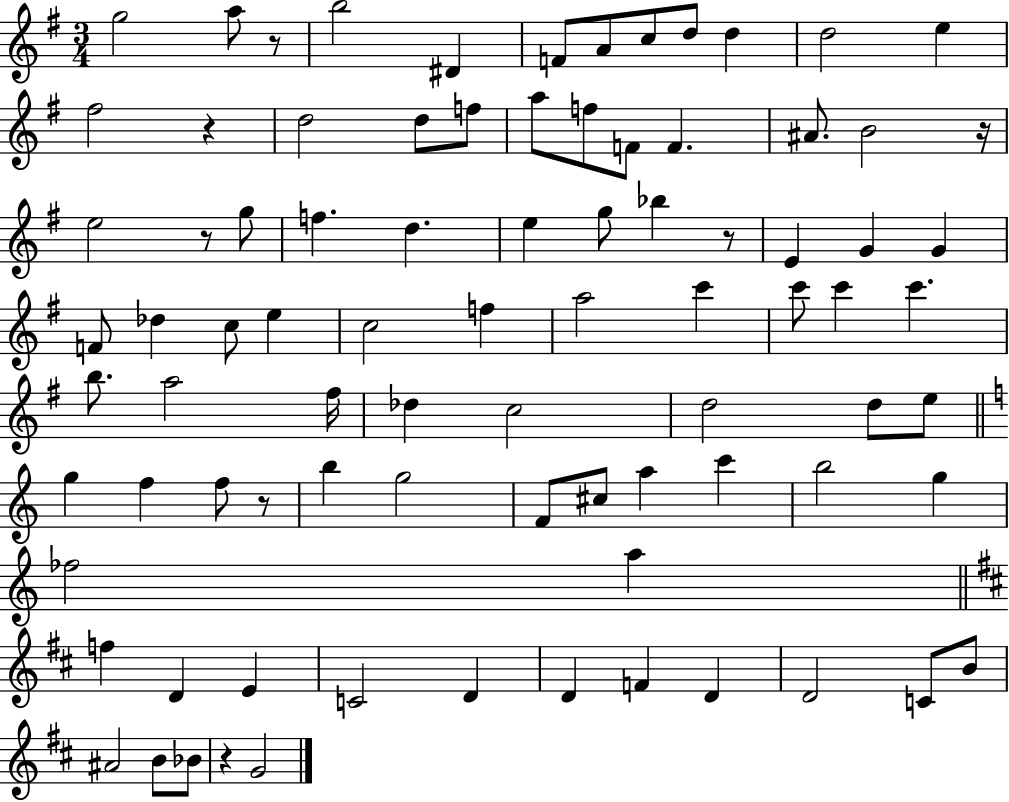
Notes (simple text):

G5/h A5/e R/e B5/h D#4/q F4/e A4/e C5/e D5/e D5/q D5/h E5/q F#5/h R/q D5/h D5/e F5/e A5/e F5/e F4/e F4/q. A#4/e. B4/h R/s E5/h R/e G5/e F5/q. D5/q. E5/q G5/e Bb5/q R/e E4/q G4/q G4/q F4/e Db5/q C5/e E5/q C5/h F5/q A5/h C6/q C6/e C6/q C6/q. B5/e. A5/h F#5/s Db5/q C5/h D5/h D5/e E5/e G5/q F5/q F5/e R/e B5/q G5/h F4/e C#5/e A5/q C6/q B5/h G5/q Fb5/h A5/q F5/q D4/q E4/q C4/h D4/q D4/q F4/q D4/q D4/h C4/e B4/e A#4/h B4/e Bb4/e R/q G4/h